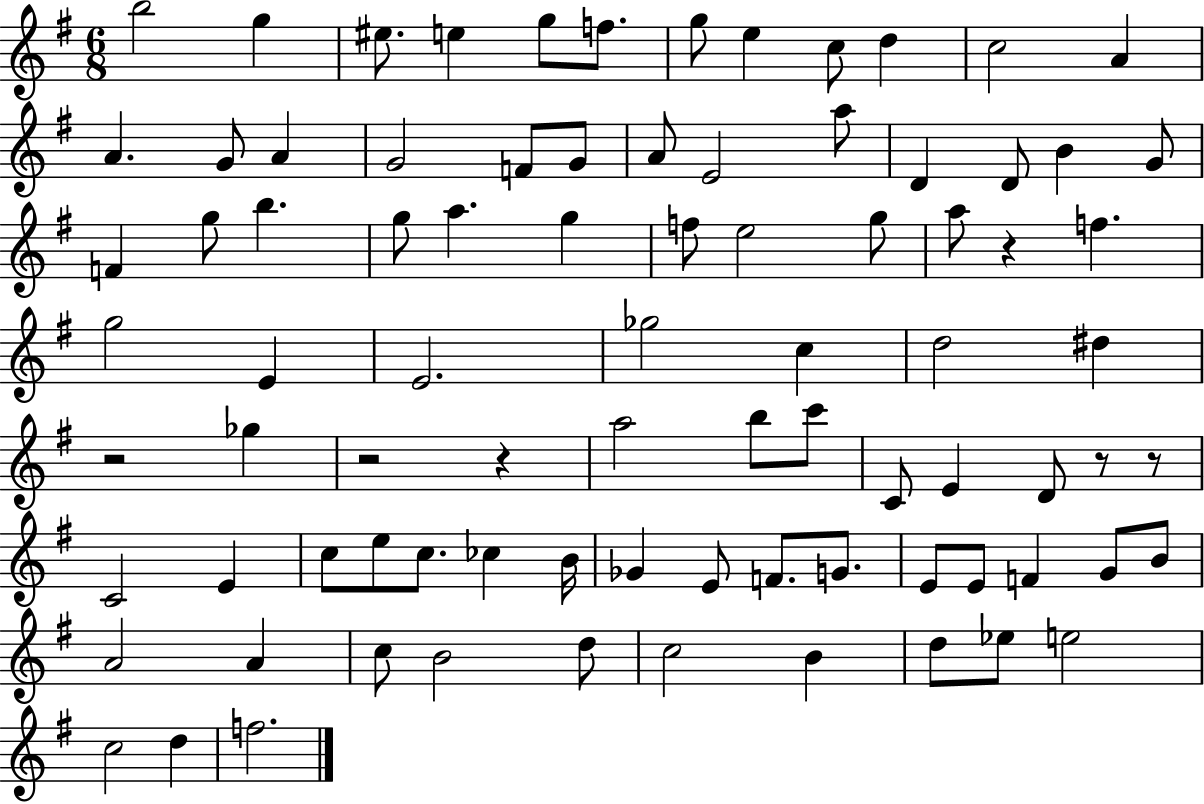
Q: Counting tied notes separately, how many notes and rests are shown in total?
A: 85